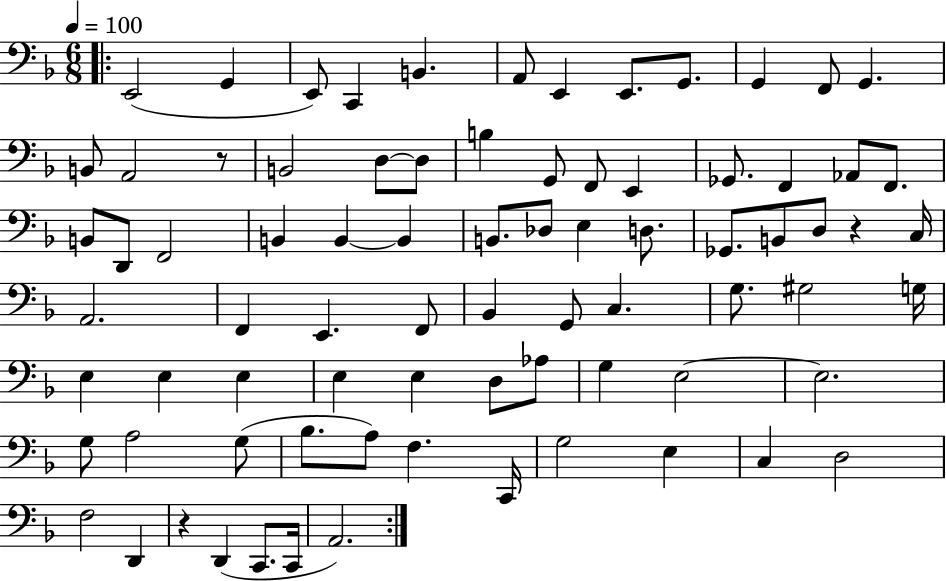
{
  \clef bass
  \numericTimeSignature
  \time 6/8
  \key f \major
  \tempo 4 = 100
  \repeat volta 2 { \bar ".|:" e,2( g,4 | e,8) c,4 b,4. | a,8 e,4 e,8. g,8. | g,4 f,8 g,4. | \break b,8 a,2 r8 | b,2 d8~ d8 | b4 g,8 f,8 e,4 | ges,8. f,4 aes,8 f,8. | \break b,8 d,8 f,2 | b,4 b,4~ b,4 | b,8. des8 e4 d8. | ges,8. b,8 d8 r4 c16 | \break a,2. | f,4 e,4. f,8 | bes,4 g,8 c4. | g8. gis2 g16 | \break e4 e4 e4 | e4 e4 d8 aes8 | g4 e2~ | e2. | \break g8 a2 g8( | bes8. a8) f4. c,16 | g2 e4 | c4 d2 | \break f2 d,4 | r4 d,4( c,8. c,16 | a,2.) | }
}